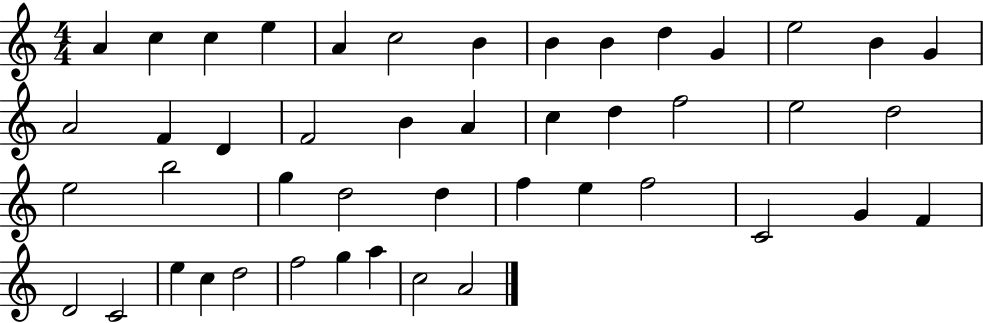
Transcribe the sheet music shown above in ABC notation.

X:1
T:
M:4/4
L:1/8
K:C
A2 c2 c2 e2 | A2 c4 B2 | B2 B2 d2 G2 | e4 B2 G2 |
A4 F2 D2 | F4 B2 A2 | c2 d2 f4 | e4 d4 |
e4 b4 | g2 d4 d2 | f2 e2 f4 | C4 G2 F2 |
D4 C4 | e2 c2 d4 | f4 g2 a2 | c4 A4 |]